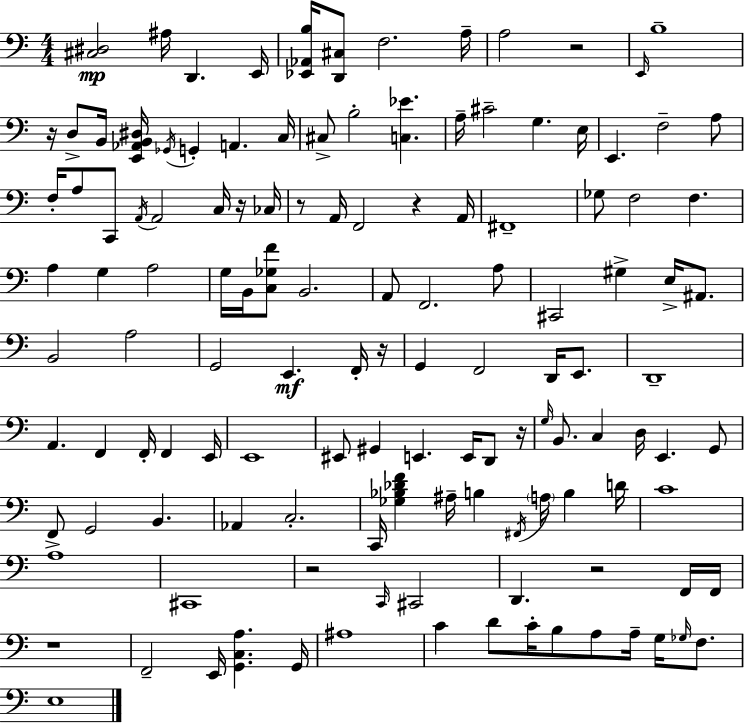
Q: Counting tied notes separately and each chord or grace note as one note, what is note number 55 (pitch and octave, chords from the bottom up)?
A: E3